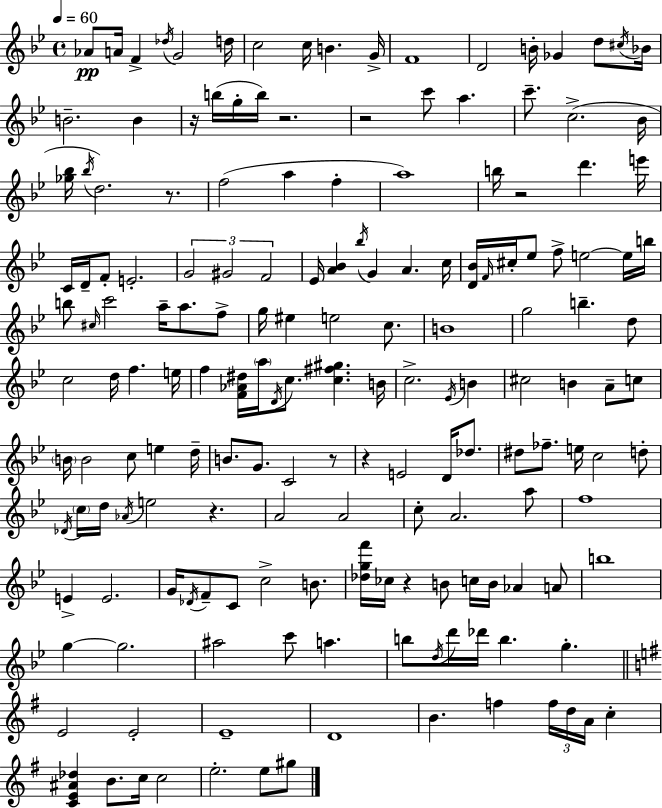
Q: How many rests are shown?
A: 9